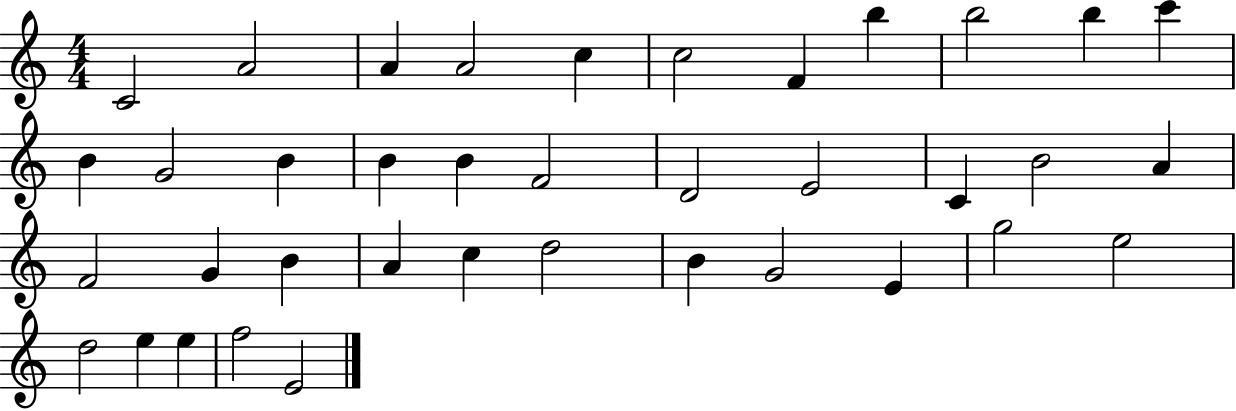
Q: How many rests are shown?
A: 0